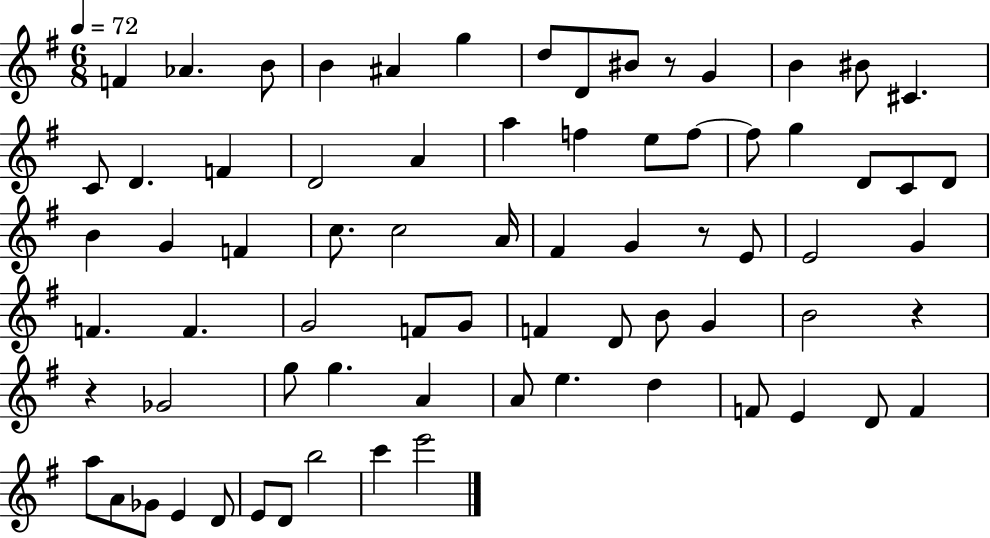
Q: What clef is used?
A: treble